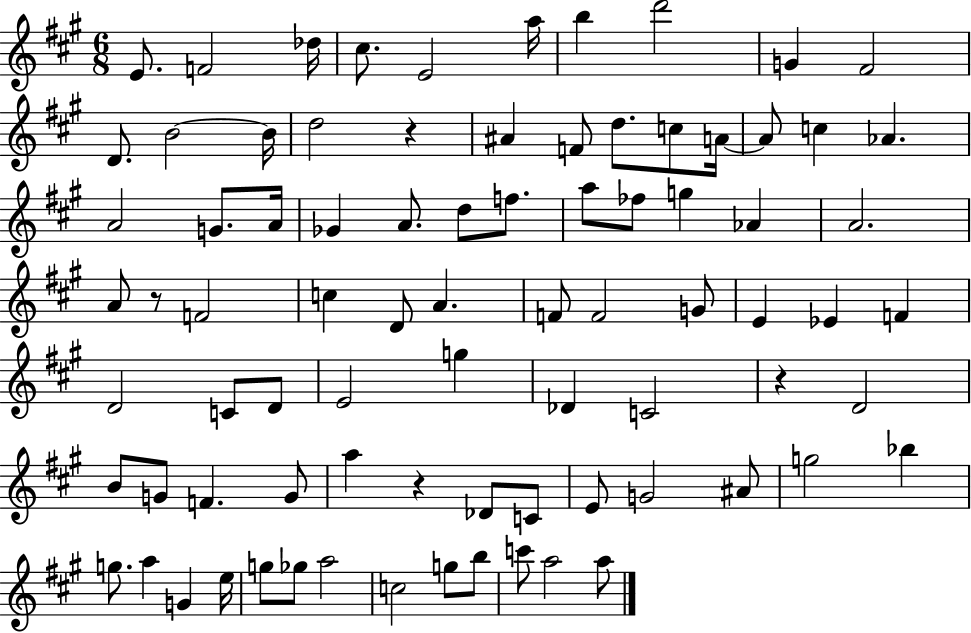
E4/e. F4/h Db5/s C#5/e. E4/h A5/s B5/q D6/h G4/q F#4/h D4/e. B4/h B4/s D5/h R/q A#4/q F4/e D5/e. C5/e A4/s A4/e C5/q Ab4/q. A4/h G4/e. A4/s Gb4/q A4/e. D5/e F5/e. A5/e Fb5/e G5/q Ab4/q A4/h. A4/e R/e F4/h C5/q D4/e A4/q. F4/e F4/h G4/e E4/q Eb4/q F4/q D4/h C4/e D4/e E4/h G5/q Db4/q C4/h R/q D4/h B4/e G4/e F4/q. G4/e A5/q R/q Db4/e C4/e E4/e G4/h A#4/e G5/h Bb5/q G5/e. A5/q G4/q E5/s G5/e Gb5/e A5/h C5/h G5/e B5/e C6/e A5/h A5/e